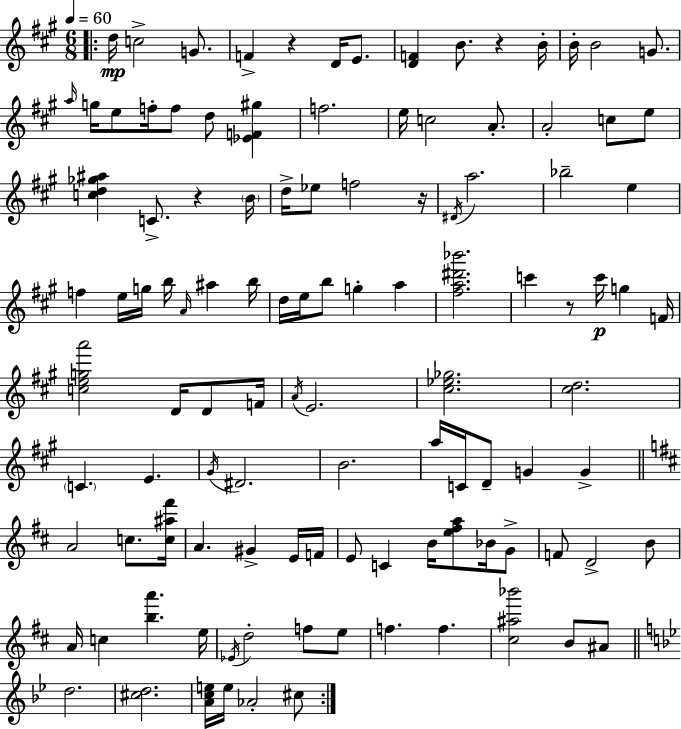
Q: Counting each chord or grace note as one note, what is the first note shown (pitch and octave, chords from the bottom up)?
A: D5